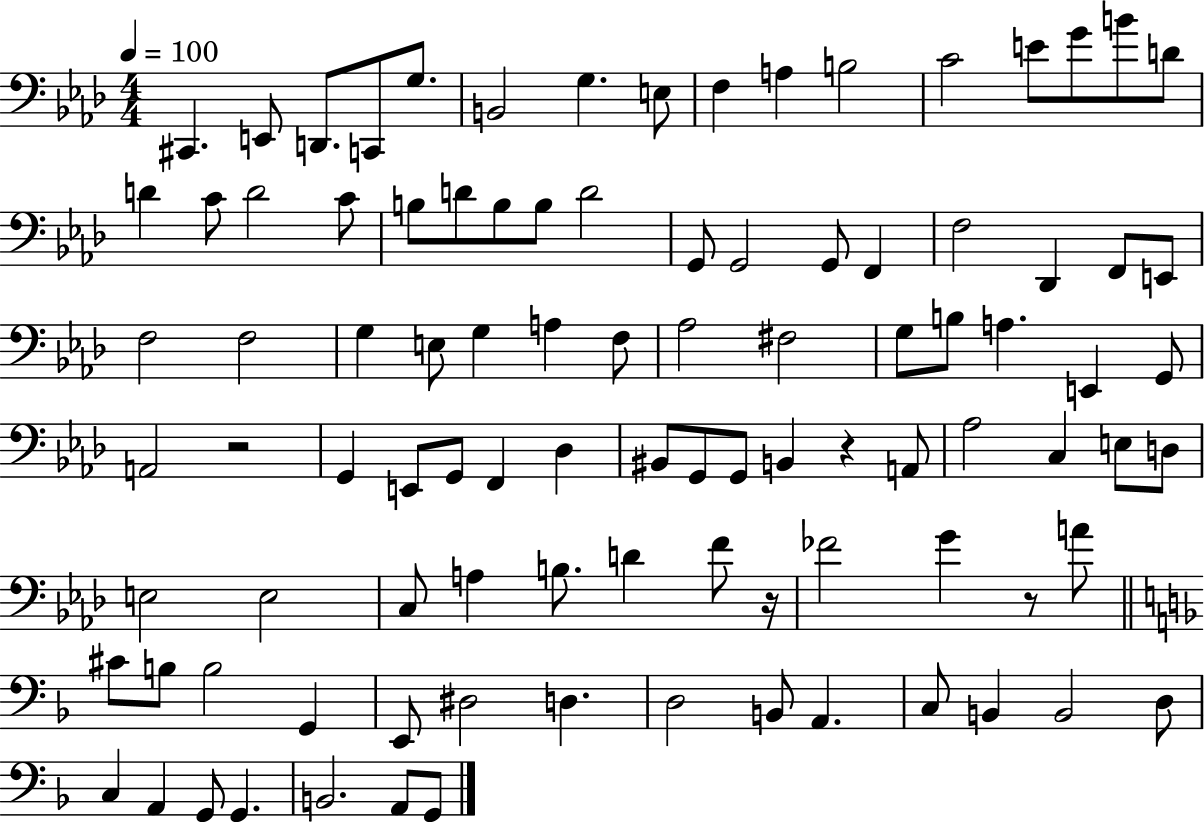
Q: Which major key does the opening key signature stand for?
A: Ab major